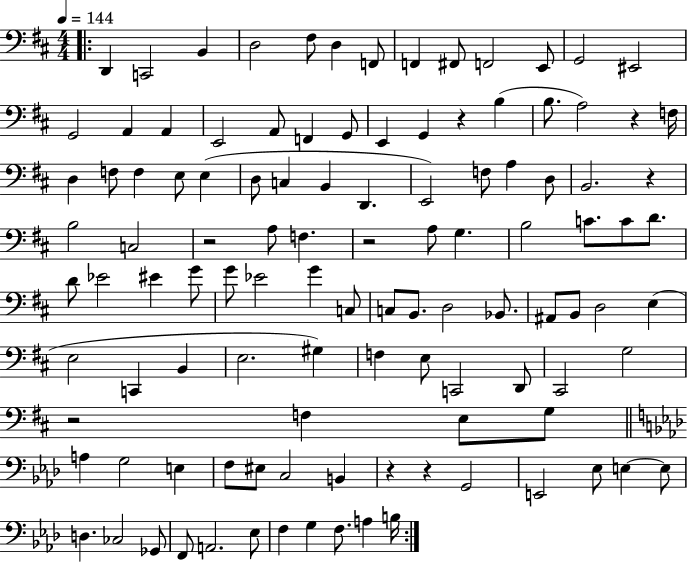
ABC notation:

X:1
T:
M:4/4
L:1/8
Q:1/4=144
K:D clef=bass
|: D,,2 =C,,4 B,,2 | D,4 F, D,2 =F,, | =F,,2 ^F,, =F,,4 E,, | G,,4 ^E,,4 |
G,,4 A,,2 A,,2 | E,,4 A,, =F,,2 G,, | E,,2 G,,2 z2 (B,2 | B,3/2 A,4) z2 =F,/2 |
D,2 =F, =F,2 E, (E,2 | D, =C,2 B,,2 D,,3 | E,,4) =F, A,2 D, | B,,6 z2 |
B,4 =C,4 | z4 A, =F,3 | z4 A, G,3 | B,4 =C3/2 =C D3/2 |
D _E4 ^E2 G | G _E4 G2 =C, | =C, B,,3/2 D,4 _B,,3/2 | ^A,, B,, D,4 (E,2 |
E,4 =C,,2 B,,2 | E,6 ^G,2) | =F,2 E, =C,,4 D,, | C,,4 G,4 |
z4 =F,2 E, G, ||
K:Ab clef=bass
=A,2 G,4 =E,2 | F, ^E, C,4 =B,,2 | z2 z2 G,,4 | =E,,4 _E, =E,2- =E, |
=D,3 _C,4 _G,, | F,, =A,,6 E, | F,2 G,2 F,3/2 =A,2 =B,/2 :|